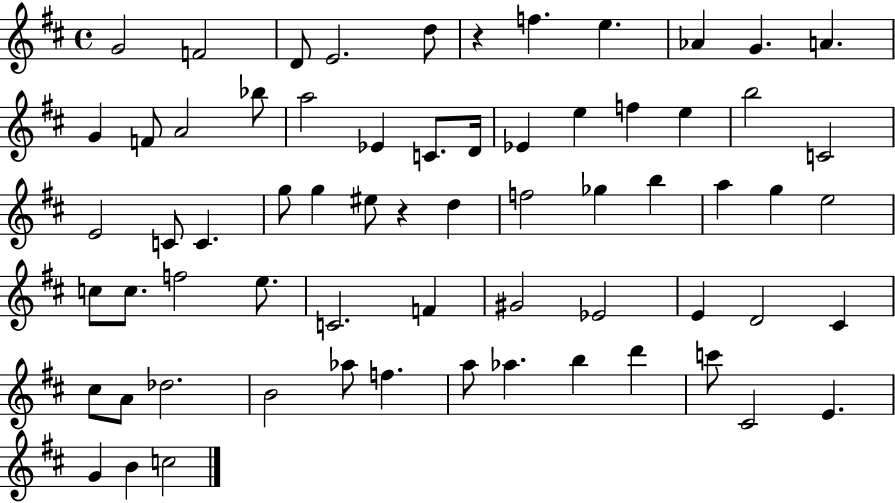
X:1
T:
M:C
L:1/8
K:D
G4 =F4 | D E6 d | z2 =f3 e3 | _A2 G3 =A3 |
G2 =F A4 _b | a4 _E2 =C3/2 D/2 | _E2 =e2 =f2 =e2 | b4 =C4 |
E4 =C =C3 | g g2 ^e z2 d2 | =f4 _g2 b2 | a2 g2 e4 |
=c =c3/2 =f4 e3/2 | =C6 =F2 | ^G4 _E4 | E2 D4 C2 |
c A _d6 | B4 _a =f3 | a _a3 b2 d'2 | =c' ^C4 E3 |
G2 B2 =c4 |]